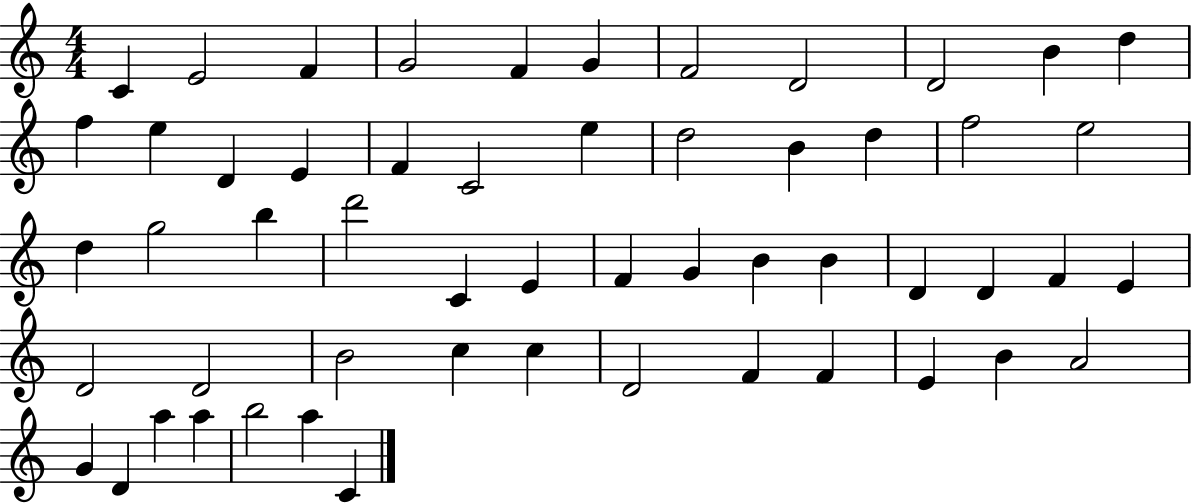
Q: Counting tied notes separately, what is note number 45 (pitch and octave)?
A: F4